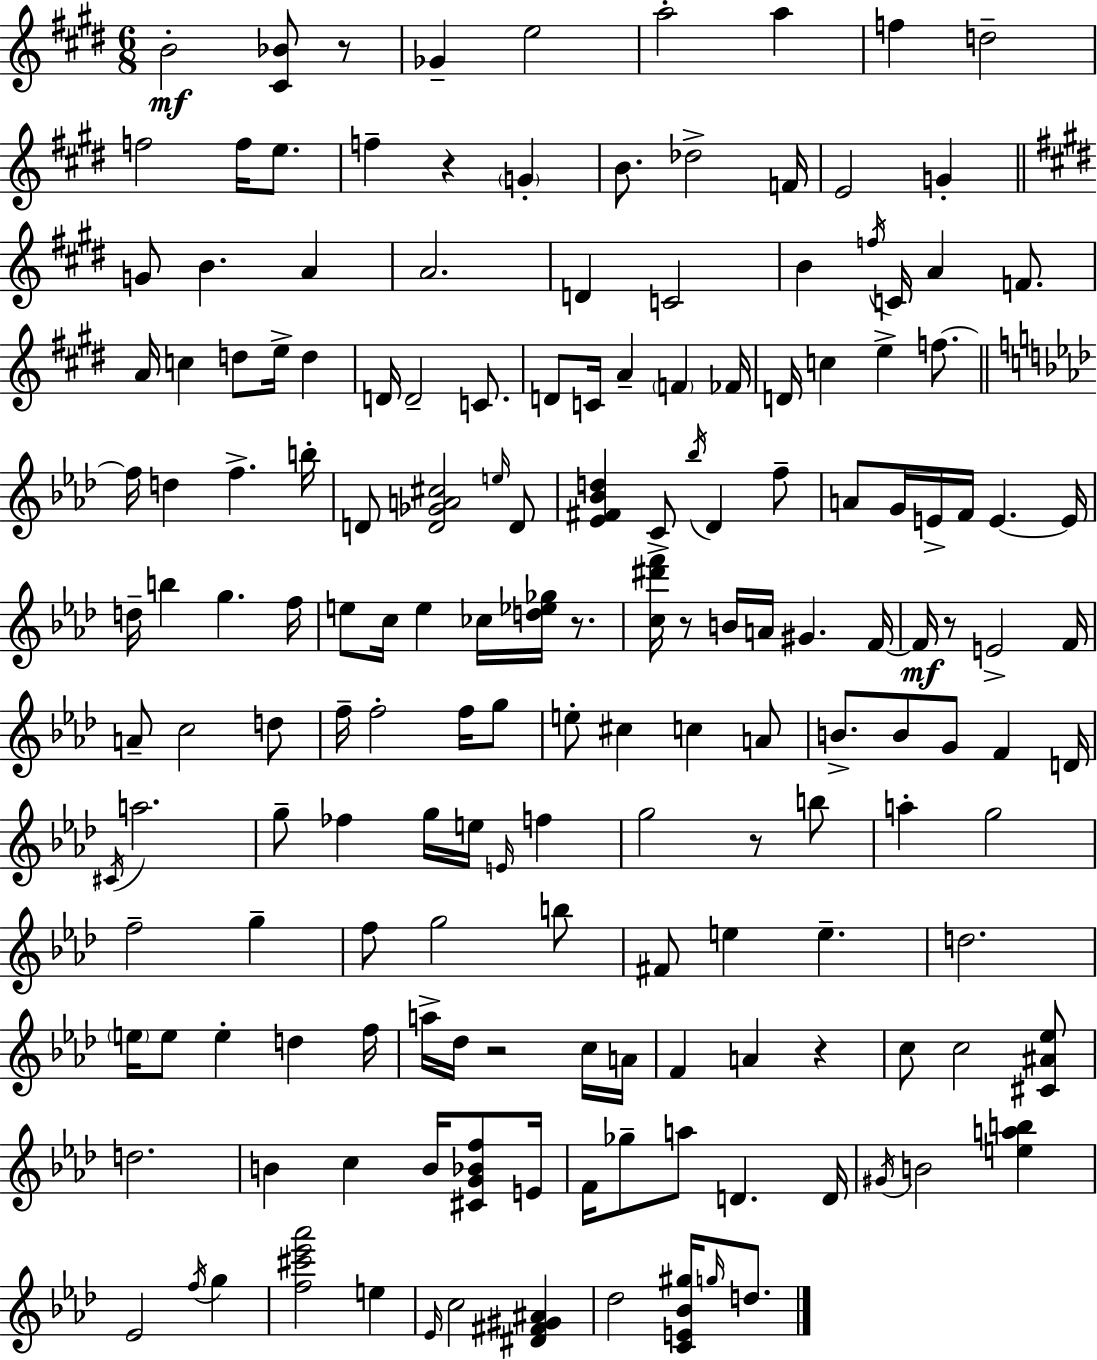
{
  \clef treble
  \numericTimeSignature
  \time 6/8
  \key e \major
  b'2-.\mf <cis' bes'>8 r8 | ges'4-- e''2 | a''2-. a''4 | f''4 d''2-- | \break f''2 f''16 e''8. | f''4-- r4 \parenthesize g'4-. | b'8. des''2-> f'16 | e'2 g'4-. | \break \bar "||" \break \key e \major g'8 b'4. a'4 | a'2. | d'4 c'2 | b'4 \acciaccatura { f''16 } c'16 a'4 f'8. | \break a'16 c''4 d''8 e''16-> d''4 | d'16 d'2-- c'8. | d'8 c'16 a'4-- \parenthesize f'4 fes'16 | d'16 c''4 e''4-> f''8.~ | \break \bar "||" \break \key aes \major f''16 d''4 f''4.-> b''16-. | d'8 <d' ges' a' cis''>2 \grace { e''16 } d'8 | <ees' fis' bes' d''>4 c'8-> \acciaccatura { bes''16 } des'4 f''8-- | a'8 g'16 e'16-> f'16 e'4.~ e'16 | \break d''16-- b''4 g''4. f''16 | e''8 c''16 e''4 ces''16 <d'' ees'' ges''>16 r8. | <c'' dis''' f'''>16 r8 b'16 a'16 gis'4. f'16~ | f'16\mf r8 e'2-> f'16 | \break a'8-- c''2 d''8 | f''16-- f''2-. f''16 g''8 | e''8-. cis''4 c''4 a'8 | b'8.-> b'8 g'8 f'4 d'16 | \break \acciaccatura { cis'16 } a''2. | g''8-- fes''4 g''16 e''16 \grace { e'16 } f''4 | g''2 r8 b''8 | a''4-. g''2 | \break f''2-- g''4-- | f''8 g''2 b''8 | fis'8 e''4 e''4.-- | d''2. | \break \parenthesize e''16 e''8 e''4-. d''4 f''16 | a''16-> des''16 r2 c''16 a'16 | f'4 a'4 r4 | c''8 c''2 <cis' ais' ees''>8 | \break d''2. | b'4 c''4 b'16 <cis' g' bes' f''>8 e'16 | f'16 ges''8-- a''8 d'4. d'16 | \acciaccatura { gis'16 } b'2 <e'' a'' b''>4 | \break ees'2 \acciaccatura { f''16 } g''4 | <f'' cis''' ees''' aes'''>2 e''4 | \grace { ees'16 } c''2 <dis' fis' gis' ais'>4 | des''2 <c' e' bes' gis''>16 \grace { g''16 } d''8. | \break \bar "|."
}